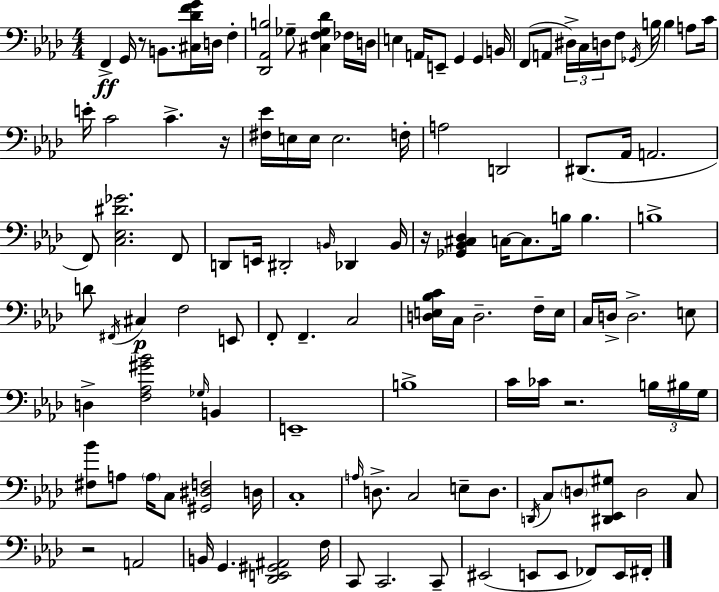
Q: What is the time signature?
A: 4/4